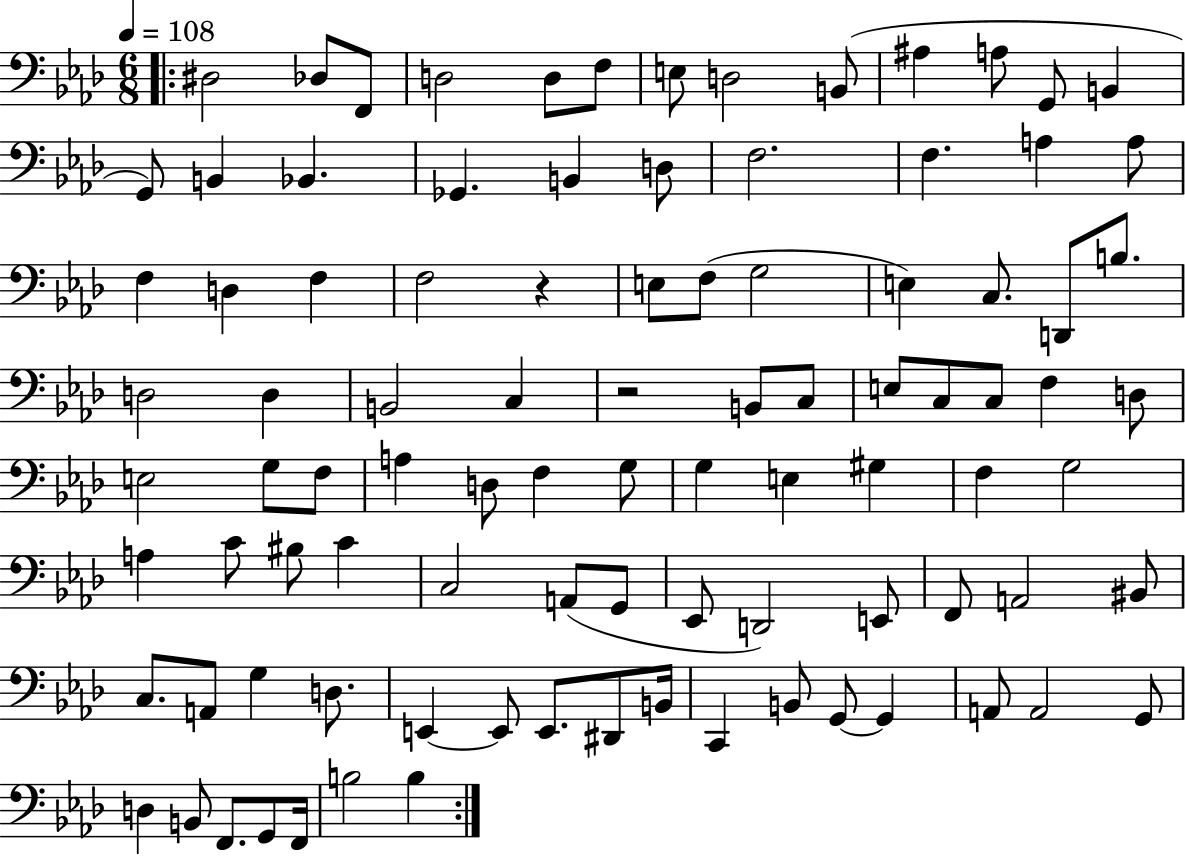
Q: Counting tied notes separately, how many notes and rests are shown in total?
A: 95